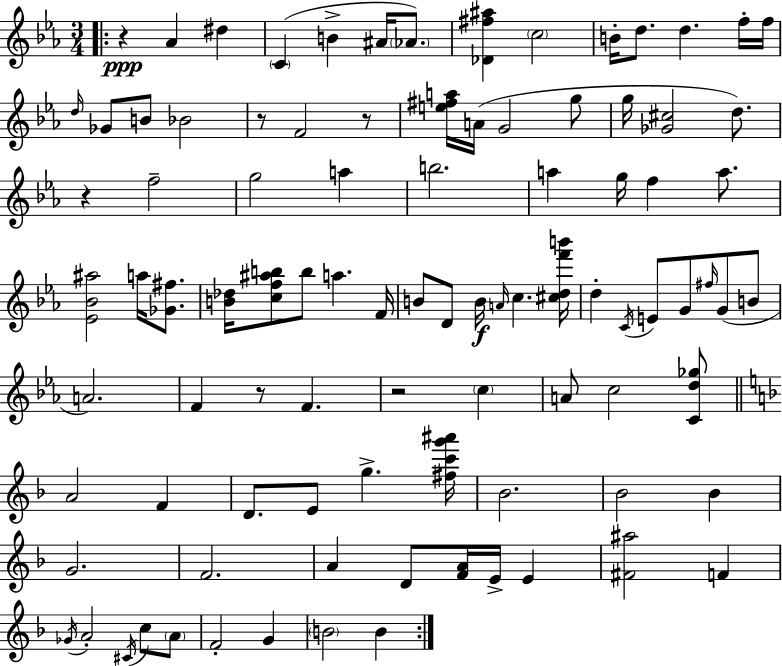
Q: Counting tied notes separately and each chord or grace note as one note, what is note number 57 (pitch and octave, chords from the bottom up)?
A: F4